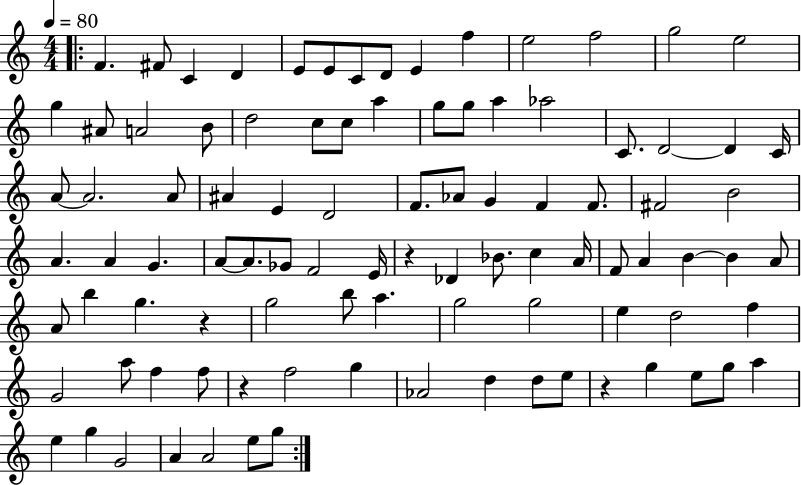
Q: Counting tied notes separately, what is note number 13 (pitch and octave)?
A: G5